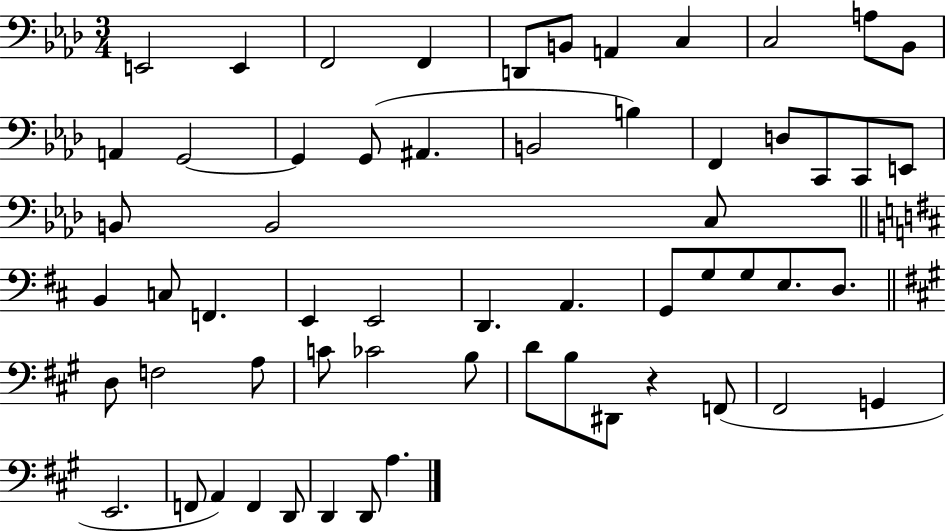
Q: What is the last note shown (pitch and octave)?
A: A3